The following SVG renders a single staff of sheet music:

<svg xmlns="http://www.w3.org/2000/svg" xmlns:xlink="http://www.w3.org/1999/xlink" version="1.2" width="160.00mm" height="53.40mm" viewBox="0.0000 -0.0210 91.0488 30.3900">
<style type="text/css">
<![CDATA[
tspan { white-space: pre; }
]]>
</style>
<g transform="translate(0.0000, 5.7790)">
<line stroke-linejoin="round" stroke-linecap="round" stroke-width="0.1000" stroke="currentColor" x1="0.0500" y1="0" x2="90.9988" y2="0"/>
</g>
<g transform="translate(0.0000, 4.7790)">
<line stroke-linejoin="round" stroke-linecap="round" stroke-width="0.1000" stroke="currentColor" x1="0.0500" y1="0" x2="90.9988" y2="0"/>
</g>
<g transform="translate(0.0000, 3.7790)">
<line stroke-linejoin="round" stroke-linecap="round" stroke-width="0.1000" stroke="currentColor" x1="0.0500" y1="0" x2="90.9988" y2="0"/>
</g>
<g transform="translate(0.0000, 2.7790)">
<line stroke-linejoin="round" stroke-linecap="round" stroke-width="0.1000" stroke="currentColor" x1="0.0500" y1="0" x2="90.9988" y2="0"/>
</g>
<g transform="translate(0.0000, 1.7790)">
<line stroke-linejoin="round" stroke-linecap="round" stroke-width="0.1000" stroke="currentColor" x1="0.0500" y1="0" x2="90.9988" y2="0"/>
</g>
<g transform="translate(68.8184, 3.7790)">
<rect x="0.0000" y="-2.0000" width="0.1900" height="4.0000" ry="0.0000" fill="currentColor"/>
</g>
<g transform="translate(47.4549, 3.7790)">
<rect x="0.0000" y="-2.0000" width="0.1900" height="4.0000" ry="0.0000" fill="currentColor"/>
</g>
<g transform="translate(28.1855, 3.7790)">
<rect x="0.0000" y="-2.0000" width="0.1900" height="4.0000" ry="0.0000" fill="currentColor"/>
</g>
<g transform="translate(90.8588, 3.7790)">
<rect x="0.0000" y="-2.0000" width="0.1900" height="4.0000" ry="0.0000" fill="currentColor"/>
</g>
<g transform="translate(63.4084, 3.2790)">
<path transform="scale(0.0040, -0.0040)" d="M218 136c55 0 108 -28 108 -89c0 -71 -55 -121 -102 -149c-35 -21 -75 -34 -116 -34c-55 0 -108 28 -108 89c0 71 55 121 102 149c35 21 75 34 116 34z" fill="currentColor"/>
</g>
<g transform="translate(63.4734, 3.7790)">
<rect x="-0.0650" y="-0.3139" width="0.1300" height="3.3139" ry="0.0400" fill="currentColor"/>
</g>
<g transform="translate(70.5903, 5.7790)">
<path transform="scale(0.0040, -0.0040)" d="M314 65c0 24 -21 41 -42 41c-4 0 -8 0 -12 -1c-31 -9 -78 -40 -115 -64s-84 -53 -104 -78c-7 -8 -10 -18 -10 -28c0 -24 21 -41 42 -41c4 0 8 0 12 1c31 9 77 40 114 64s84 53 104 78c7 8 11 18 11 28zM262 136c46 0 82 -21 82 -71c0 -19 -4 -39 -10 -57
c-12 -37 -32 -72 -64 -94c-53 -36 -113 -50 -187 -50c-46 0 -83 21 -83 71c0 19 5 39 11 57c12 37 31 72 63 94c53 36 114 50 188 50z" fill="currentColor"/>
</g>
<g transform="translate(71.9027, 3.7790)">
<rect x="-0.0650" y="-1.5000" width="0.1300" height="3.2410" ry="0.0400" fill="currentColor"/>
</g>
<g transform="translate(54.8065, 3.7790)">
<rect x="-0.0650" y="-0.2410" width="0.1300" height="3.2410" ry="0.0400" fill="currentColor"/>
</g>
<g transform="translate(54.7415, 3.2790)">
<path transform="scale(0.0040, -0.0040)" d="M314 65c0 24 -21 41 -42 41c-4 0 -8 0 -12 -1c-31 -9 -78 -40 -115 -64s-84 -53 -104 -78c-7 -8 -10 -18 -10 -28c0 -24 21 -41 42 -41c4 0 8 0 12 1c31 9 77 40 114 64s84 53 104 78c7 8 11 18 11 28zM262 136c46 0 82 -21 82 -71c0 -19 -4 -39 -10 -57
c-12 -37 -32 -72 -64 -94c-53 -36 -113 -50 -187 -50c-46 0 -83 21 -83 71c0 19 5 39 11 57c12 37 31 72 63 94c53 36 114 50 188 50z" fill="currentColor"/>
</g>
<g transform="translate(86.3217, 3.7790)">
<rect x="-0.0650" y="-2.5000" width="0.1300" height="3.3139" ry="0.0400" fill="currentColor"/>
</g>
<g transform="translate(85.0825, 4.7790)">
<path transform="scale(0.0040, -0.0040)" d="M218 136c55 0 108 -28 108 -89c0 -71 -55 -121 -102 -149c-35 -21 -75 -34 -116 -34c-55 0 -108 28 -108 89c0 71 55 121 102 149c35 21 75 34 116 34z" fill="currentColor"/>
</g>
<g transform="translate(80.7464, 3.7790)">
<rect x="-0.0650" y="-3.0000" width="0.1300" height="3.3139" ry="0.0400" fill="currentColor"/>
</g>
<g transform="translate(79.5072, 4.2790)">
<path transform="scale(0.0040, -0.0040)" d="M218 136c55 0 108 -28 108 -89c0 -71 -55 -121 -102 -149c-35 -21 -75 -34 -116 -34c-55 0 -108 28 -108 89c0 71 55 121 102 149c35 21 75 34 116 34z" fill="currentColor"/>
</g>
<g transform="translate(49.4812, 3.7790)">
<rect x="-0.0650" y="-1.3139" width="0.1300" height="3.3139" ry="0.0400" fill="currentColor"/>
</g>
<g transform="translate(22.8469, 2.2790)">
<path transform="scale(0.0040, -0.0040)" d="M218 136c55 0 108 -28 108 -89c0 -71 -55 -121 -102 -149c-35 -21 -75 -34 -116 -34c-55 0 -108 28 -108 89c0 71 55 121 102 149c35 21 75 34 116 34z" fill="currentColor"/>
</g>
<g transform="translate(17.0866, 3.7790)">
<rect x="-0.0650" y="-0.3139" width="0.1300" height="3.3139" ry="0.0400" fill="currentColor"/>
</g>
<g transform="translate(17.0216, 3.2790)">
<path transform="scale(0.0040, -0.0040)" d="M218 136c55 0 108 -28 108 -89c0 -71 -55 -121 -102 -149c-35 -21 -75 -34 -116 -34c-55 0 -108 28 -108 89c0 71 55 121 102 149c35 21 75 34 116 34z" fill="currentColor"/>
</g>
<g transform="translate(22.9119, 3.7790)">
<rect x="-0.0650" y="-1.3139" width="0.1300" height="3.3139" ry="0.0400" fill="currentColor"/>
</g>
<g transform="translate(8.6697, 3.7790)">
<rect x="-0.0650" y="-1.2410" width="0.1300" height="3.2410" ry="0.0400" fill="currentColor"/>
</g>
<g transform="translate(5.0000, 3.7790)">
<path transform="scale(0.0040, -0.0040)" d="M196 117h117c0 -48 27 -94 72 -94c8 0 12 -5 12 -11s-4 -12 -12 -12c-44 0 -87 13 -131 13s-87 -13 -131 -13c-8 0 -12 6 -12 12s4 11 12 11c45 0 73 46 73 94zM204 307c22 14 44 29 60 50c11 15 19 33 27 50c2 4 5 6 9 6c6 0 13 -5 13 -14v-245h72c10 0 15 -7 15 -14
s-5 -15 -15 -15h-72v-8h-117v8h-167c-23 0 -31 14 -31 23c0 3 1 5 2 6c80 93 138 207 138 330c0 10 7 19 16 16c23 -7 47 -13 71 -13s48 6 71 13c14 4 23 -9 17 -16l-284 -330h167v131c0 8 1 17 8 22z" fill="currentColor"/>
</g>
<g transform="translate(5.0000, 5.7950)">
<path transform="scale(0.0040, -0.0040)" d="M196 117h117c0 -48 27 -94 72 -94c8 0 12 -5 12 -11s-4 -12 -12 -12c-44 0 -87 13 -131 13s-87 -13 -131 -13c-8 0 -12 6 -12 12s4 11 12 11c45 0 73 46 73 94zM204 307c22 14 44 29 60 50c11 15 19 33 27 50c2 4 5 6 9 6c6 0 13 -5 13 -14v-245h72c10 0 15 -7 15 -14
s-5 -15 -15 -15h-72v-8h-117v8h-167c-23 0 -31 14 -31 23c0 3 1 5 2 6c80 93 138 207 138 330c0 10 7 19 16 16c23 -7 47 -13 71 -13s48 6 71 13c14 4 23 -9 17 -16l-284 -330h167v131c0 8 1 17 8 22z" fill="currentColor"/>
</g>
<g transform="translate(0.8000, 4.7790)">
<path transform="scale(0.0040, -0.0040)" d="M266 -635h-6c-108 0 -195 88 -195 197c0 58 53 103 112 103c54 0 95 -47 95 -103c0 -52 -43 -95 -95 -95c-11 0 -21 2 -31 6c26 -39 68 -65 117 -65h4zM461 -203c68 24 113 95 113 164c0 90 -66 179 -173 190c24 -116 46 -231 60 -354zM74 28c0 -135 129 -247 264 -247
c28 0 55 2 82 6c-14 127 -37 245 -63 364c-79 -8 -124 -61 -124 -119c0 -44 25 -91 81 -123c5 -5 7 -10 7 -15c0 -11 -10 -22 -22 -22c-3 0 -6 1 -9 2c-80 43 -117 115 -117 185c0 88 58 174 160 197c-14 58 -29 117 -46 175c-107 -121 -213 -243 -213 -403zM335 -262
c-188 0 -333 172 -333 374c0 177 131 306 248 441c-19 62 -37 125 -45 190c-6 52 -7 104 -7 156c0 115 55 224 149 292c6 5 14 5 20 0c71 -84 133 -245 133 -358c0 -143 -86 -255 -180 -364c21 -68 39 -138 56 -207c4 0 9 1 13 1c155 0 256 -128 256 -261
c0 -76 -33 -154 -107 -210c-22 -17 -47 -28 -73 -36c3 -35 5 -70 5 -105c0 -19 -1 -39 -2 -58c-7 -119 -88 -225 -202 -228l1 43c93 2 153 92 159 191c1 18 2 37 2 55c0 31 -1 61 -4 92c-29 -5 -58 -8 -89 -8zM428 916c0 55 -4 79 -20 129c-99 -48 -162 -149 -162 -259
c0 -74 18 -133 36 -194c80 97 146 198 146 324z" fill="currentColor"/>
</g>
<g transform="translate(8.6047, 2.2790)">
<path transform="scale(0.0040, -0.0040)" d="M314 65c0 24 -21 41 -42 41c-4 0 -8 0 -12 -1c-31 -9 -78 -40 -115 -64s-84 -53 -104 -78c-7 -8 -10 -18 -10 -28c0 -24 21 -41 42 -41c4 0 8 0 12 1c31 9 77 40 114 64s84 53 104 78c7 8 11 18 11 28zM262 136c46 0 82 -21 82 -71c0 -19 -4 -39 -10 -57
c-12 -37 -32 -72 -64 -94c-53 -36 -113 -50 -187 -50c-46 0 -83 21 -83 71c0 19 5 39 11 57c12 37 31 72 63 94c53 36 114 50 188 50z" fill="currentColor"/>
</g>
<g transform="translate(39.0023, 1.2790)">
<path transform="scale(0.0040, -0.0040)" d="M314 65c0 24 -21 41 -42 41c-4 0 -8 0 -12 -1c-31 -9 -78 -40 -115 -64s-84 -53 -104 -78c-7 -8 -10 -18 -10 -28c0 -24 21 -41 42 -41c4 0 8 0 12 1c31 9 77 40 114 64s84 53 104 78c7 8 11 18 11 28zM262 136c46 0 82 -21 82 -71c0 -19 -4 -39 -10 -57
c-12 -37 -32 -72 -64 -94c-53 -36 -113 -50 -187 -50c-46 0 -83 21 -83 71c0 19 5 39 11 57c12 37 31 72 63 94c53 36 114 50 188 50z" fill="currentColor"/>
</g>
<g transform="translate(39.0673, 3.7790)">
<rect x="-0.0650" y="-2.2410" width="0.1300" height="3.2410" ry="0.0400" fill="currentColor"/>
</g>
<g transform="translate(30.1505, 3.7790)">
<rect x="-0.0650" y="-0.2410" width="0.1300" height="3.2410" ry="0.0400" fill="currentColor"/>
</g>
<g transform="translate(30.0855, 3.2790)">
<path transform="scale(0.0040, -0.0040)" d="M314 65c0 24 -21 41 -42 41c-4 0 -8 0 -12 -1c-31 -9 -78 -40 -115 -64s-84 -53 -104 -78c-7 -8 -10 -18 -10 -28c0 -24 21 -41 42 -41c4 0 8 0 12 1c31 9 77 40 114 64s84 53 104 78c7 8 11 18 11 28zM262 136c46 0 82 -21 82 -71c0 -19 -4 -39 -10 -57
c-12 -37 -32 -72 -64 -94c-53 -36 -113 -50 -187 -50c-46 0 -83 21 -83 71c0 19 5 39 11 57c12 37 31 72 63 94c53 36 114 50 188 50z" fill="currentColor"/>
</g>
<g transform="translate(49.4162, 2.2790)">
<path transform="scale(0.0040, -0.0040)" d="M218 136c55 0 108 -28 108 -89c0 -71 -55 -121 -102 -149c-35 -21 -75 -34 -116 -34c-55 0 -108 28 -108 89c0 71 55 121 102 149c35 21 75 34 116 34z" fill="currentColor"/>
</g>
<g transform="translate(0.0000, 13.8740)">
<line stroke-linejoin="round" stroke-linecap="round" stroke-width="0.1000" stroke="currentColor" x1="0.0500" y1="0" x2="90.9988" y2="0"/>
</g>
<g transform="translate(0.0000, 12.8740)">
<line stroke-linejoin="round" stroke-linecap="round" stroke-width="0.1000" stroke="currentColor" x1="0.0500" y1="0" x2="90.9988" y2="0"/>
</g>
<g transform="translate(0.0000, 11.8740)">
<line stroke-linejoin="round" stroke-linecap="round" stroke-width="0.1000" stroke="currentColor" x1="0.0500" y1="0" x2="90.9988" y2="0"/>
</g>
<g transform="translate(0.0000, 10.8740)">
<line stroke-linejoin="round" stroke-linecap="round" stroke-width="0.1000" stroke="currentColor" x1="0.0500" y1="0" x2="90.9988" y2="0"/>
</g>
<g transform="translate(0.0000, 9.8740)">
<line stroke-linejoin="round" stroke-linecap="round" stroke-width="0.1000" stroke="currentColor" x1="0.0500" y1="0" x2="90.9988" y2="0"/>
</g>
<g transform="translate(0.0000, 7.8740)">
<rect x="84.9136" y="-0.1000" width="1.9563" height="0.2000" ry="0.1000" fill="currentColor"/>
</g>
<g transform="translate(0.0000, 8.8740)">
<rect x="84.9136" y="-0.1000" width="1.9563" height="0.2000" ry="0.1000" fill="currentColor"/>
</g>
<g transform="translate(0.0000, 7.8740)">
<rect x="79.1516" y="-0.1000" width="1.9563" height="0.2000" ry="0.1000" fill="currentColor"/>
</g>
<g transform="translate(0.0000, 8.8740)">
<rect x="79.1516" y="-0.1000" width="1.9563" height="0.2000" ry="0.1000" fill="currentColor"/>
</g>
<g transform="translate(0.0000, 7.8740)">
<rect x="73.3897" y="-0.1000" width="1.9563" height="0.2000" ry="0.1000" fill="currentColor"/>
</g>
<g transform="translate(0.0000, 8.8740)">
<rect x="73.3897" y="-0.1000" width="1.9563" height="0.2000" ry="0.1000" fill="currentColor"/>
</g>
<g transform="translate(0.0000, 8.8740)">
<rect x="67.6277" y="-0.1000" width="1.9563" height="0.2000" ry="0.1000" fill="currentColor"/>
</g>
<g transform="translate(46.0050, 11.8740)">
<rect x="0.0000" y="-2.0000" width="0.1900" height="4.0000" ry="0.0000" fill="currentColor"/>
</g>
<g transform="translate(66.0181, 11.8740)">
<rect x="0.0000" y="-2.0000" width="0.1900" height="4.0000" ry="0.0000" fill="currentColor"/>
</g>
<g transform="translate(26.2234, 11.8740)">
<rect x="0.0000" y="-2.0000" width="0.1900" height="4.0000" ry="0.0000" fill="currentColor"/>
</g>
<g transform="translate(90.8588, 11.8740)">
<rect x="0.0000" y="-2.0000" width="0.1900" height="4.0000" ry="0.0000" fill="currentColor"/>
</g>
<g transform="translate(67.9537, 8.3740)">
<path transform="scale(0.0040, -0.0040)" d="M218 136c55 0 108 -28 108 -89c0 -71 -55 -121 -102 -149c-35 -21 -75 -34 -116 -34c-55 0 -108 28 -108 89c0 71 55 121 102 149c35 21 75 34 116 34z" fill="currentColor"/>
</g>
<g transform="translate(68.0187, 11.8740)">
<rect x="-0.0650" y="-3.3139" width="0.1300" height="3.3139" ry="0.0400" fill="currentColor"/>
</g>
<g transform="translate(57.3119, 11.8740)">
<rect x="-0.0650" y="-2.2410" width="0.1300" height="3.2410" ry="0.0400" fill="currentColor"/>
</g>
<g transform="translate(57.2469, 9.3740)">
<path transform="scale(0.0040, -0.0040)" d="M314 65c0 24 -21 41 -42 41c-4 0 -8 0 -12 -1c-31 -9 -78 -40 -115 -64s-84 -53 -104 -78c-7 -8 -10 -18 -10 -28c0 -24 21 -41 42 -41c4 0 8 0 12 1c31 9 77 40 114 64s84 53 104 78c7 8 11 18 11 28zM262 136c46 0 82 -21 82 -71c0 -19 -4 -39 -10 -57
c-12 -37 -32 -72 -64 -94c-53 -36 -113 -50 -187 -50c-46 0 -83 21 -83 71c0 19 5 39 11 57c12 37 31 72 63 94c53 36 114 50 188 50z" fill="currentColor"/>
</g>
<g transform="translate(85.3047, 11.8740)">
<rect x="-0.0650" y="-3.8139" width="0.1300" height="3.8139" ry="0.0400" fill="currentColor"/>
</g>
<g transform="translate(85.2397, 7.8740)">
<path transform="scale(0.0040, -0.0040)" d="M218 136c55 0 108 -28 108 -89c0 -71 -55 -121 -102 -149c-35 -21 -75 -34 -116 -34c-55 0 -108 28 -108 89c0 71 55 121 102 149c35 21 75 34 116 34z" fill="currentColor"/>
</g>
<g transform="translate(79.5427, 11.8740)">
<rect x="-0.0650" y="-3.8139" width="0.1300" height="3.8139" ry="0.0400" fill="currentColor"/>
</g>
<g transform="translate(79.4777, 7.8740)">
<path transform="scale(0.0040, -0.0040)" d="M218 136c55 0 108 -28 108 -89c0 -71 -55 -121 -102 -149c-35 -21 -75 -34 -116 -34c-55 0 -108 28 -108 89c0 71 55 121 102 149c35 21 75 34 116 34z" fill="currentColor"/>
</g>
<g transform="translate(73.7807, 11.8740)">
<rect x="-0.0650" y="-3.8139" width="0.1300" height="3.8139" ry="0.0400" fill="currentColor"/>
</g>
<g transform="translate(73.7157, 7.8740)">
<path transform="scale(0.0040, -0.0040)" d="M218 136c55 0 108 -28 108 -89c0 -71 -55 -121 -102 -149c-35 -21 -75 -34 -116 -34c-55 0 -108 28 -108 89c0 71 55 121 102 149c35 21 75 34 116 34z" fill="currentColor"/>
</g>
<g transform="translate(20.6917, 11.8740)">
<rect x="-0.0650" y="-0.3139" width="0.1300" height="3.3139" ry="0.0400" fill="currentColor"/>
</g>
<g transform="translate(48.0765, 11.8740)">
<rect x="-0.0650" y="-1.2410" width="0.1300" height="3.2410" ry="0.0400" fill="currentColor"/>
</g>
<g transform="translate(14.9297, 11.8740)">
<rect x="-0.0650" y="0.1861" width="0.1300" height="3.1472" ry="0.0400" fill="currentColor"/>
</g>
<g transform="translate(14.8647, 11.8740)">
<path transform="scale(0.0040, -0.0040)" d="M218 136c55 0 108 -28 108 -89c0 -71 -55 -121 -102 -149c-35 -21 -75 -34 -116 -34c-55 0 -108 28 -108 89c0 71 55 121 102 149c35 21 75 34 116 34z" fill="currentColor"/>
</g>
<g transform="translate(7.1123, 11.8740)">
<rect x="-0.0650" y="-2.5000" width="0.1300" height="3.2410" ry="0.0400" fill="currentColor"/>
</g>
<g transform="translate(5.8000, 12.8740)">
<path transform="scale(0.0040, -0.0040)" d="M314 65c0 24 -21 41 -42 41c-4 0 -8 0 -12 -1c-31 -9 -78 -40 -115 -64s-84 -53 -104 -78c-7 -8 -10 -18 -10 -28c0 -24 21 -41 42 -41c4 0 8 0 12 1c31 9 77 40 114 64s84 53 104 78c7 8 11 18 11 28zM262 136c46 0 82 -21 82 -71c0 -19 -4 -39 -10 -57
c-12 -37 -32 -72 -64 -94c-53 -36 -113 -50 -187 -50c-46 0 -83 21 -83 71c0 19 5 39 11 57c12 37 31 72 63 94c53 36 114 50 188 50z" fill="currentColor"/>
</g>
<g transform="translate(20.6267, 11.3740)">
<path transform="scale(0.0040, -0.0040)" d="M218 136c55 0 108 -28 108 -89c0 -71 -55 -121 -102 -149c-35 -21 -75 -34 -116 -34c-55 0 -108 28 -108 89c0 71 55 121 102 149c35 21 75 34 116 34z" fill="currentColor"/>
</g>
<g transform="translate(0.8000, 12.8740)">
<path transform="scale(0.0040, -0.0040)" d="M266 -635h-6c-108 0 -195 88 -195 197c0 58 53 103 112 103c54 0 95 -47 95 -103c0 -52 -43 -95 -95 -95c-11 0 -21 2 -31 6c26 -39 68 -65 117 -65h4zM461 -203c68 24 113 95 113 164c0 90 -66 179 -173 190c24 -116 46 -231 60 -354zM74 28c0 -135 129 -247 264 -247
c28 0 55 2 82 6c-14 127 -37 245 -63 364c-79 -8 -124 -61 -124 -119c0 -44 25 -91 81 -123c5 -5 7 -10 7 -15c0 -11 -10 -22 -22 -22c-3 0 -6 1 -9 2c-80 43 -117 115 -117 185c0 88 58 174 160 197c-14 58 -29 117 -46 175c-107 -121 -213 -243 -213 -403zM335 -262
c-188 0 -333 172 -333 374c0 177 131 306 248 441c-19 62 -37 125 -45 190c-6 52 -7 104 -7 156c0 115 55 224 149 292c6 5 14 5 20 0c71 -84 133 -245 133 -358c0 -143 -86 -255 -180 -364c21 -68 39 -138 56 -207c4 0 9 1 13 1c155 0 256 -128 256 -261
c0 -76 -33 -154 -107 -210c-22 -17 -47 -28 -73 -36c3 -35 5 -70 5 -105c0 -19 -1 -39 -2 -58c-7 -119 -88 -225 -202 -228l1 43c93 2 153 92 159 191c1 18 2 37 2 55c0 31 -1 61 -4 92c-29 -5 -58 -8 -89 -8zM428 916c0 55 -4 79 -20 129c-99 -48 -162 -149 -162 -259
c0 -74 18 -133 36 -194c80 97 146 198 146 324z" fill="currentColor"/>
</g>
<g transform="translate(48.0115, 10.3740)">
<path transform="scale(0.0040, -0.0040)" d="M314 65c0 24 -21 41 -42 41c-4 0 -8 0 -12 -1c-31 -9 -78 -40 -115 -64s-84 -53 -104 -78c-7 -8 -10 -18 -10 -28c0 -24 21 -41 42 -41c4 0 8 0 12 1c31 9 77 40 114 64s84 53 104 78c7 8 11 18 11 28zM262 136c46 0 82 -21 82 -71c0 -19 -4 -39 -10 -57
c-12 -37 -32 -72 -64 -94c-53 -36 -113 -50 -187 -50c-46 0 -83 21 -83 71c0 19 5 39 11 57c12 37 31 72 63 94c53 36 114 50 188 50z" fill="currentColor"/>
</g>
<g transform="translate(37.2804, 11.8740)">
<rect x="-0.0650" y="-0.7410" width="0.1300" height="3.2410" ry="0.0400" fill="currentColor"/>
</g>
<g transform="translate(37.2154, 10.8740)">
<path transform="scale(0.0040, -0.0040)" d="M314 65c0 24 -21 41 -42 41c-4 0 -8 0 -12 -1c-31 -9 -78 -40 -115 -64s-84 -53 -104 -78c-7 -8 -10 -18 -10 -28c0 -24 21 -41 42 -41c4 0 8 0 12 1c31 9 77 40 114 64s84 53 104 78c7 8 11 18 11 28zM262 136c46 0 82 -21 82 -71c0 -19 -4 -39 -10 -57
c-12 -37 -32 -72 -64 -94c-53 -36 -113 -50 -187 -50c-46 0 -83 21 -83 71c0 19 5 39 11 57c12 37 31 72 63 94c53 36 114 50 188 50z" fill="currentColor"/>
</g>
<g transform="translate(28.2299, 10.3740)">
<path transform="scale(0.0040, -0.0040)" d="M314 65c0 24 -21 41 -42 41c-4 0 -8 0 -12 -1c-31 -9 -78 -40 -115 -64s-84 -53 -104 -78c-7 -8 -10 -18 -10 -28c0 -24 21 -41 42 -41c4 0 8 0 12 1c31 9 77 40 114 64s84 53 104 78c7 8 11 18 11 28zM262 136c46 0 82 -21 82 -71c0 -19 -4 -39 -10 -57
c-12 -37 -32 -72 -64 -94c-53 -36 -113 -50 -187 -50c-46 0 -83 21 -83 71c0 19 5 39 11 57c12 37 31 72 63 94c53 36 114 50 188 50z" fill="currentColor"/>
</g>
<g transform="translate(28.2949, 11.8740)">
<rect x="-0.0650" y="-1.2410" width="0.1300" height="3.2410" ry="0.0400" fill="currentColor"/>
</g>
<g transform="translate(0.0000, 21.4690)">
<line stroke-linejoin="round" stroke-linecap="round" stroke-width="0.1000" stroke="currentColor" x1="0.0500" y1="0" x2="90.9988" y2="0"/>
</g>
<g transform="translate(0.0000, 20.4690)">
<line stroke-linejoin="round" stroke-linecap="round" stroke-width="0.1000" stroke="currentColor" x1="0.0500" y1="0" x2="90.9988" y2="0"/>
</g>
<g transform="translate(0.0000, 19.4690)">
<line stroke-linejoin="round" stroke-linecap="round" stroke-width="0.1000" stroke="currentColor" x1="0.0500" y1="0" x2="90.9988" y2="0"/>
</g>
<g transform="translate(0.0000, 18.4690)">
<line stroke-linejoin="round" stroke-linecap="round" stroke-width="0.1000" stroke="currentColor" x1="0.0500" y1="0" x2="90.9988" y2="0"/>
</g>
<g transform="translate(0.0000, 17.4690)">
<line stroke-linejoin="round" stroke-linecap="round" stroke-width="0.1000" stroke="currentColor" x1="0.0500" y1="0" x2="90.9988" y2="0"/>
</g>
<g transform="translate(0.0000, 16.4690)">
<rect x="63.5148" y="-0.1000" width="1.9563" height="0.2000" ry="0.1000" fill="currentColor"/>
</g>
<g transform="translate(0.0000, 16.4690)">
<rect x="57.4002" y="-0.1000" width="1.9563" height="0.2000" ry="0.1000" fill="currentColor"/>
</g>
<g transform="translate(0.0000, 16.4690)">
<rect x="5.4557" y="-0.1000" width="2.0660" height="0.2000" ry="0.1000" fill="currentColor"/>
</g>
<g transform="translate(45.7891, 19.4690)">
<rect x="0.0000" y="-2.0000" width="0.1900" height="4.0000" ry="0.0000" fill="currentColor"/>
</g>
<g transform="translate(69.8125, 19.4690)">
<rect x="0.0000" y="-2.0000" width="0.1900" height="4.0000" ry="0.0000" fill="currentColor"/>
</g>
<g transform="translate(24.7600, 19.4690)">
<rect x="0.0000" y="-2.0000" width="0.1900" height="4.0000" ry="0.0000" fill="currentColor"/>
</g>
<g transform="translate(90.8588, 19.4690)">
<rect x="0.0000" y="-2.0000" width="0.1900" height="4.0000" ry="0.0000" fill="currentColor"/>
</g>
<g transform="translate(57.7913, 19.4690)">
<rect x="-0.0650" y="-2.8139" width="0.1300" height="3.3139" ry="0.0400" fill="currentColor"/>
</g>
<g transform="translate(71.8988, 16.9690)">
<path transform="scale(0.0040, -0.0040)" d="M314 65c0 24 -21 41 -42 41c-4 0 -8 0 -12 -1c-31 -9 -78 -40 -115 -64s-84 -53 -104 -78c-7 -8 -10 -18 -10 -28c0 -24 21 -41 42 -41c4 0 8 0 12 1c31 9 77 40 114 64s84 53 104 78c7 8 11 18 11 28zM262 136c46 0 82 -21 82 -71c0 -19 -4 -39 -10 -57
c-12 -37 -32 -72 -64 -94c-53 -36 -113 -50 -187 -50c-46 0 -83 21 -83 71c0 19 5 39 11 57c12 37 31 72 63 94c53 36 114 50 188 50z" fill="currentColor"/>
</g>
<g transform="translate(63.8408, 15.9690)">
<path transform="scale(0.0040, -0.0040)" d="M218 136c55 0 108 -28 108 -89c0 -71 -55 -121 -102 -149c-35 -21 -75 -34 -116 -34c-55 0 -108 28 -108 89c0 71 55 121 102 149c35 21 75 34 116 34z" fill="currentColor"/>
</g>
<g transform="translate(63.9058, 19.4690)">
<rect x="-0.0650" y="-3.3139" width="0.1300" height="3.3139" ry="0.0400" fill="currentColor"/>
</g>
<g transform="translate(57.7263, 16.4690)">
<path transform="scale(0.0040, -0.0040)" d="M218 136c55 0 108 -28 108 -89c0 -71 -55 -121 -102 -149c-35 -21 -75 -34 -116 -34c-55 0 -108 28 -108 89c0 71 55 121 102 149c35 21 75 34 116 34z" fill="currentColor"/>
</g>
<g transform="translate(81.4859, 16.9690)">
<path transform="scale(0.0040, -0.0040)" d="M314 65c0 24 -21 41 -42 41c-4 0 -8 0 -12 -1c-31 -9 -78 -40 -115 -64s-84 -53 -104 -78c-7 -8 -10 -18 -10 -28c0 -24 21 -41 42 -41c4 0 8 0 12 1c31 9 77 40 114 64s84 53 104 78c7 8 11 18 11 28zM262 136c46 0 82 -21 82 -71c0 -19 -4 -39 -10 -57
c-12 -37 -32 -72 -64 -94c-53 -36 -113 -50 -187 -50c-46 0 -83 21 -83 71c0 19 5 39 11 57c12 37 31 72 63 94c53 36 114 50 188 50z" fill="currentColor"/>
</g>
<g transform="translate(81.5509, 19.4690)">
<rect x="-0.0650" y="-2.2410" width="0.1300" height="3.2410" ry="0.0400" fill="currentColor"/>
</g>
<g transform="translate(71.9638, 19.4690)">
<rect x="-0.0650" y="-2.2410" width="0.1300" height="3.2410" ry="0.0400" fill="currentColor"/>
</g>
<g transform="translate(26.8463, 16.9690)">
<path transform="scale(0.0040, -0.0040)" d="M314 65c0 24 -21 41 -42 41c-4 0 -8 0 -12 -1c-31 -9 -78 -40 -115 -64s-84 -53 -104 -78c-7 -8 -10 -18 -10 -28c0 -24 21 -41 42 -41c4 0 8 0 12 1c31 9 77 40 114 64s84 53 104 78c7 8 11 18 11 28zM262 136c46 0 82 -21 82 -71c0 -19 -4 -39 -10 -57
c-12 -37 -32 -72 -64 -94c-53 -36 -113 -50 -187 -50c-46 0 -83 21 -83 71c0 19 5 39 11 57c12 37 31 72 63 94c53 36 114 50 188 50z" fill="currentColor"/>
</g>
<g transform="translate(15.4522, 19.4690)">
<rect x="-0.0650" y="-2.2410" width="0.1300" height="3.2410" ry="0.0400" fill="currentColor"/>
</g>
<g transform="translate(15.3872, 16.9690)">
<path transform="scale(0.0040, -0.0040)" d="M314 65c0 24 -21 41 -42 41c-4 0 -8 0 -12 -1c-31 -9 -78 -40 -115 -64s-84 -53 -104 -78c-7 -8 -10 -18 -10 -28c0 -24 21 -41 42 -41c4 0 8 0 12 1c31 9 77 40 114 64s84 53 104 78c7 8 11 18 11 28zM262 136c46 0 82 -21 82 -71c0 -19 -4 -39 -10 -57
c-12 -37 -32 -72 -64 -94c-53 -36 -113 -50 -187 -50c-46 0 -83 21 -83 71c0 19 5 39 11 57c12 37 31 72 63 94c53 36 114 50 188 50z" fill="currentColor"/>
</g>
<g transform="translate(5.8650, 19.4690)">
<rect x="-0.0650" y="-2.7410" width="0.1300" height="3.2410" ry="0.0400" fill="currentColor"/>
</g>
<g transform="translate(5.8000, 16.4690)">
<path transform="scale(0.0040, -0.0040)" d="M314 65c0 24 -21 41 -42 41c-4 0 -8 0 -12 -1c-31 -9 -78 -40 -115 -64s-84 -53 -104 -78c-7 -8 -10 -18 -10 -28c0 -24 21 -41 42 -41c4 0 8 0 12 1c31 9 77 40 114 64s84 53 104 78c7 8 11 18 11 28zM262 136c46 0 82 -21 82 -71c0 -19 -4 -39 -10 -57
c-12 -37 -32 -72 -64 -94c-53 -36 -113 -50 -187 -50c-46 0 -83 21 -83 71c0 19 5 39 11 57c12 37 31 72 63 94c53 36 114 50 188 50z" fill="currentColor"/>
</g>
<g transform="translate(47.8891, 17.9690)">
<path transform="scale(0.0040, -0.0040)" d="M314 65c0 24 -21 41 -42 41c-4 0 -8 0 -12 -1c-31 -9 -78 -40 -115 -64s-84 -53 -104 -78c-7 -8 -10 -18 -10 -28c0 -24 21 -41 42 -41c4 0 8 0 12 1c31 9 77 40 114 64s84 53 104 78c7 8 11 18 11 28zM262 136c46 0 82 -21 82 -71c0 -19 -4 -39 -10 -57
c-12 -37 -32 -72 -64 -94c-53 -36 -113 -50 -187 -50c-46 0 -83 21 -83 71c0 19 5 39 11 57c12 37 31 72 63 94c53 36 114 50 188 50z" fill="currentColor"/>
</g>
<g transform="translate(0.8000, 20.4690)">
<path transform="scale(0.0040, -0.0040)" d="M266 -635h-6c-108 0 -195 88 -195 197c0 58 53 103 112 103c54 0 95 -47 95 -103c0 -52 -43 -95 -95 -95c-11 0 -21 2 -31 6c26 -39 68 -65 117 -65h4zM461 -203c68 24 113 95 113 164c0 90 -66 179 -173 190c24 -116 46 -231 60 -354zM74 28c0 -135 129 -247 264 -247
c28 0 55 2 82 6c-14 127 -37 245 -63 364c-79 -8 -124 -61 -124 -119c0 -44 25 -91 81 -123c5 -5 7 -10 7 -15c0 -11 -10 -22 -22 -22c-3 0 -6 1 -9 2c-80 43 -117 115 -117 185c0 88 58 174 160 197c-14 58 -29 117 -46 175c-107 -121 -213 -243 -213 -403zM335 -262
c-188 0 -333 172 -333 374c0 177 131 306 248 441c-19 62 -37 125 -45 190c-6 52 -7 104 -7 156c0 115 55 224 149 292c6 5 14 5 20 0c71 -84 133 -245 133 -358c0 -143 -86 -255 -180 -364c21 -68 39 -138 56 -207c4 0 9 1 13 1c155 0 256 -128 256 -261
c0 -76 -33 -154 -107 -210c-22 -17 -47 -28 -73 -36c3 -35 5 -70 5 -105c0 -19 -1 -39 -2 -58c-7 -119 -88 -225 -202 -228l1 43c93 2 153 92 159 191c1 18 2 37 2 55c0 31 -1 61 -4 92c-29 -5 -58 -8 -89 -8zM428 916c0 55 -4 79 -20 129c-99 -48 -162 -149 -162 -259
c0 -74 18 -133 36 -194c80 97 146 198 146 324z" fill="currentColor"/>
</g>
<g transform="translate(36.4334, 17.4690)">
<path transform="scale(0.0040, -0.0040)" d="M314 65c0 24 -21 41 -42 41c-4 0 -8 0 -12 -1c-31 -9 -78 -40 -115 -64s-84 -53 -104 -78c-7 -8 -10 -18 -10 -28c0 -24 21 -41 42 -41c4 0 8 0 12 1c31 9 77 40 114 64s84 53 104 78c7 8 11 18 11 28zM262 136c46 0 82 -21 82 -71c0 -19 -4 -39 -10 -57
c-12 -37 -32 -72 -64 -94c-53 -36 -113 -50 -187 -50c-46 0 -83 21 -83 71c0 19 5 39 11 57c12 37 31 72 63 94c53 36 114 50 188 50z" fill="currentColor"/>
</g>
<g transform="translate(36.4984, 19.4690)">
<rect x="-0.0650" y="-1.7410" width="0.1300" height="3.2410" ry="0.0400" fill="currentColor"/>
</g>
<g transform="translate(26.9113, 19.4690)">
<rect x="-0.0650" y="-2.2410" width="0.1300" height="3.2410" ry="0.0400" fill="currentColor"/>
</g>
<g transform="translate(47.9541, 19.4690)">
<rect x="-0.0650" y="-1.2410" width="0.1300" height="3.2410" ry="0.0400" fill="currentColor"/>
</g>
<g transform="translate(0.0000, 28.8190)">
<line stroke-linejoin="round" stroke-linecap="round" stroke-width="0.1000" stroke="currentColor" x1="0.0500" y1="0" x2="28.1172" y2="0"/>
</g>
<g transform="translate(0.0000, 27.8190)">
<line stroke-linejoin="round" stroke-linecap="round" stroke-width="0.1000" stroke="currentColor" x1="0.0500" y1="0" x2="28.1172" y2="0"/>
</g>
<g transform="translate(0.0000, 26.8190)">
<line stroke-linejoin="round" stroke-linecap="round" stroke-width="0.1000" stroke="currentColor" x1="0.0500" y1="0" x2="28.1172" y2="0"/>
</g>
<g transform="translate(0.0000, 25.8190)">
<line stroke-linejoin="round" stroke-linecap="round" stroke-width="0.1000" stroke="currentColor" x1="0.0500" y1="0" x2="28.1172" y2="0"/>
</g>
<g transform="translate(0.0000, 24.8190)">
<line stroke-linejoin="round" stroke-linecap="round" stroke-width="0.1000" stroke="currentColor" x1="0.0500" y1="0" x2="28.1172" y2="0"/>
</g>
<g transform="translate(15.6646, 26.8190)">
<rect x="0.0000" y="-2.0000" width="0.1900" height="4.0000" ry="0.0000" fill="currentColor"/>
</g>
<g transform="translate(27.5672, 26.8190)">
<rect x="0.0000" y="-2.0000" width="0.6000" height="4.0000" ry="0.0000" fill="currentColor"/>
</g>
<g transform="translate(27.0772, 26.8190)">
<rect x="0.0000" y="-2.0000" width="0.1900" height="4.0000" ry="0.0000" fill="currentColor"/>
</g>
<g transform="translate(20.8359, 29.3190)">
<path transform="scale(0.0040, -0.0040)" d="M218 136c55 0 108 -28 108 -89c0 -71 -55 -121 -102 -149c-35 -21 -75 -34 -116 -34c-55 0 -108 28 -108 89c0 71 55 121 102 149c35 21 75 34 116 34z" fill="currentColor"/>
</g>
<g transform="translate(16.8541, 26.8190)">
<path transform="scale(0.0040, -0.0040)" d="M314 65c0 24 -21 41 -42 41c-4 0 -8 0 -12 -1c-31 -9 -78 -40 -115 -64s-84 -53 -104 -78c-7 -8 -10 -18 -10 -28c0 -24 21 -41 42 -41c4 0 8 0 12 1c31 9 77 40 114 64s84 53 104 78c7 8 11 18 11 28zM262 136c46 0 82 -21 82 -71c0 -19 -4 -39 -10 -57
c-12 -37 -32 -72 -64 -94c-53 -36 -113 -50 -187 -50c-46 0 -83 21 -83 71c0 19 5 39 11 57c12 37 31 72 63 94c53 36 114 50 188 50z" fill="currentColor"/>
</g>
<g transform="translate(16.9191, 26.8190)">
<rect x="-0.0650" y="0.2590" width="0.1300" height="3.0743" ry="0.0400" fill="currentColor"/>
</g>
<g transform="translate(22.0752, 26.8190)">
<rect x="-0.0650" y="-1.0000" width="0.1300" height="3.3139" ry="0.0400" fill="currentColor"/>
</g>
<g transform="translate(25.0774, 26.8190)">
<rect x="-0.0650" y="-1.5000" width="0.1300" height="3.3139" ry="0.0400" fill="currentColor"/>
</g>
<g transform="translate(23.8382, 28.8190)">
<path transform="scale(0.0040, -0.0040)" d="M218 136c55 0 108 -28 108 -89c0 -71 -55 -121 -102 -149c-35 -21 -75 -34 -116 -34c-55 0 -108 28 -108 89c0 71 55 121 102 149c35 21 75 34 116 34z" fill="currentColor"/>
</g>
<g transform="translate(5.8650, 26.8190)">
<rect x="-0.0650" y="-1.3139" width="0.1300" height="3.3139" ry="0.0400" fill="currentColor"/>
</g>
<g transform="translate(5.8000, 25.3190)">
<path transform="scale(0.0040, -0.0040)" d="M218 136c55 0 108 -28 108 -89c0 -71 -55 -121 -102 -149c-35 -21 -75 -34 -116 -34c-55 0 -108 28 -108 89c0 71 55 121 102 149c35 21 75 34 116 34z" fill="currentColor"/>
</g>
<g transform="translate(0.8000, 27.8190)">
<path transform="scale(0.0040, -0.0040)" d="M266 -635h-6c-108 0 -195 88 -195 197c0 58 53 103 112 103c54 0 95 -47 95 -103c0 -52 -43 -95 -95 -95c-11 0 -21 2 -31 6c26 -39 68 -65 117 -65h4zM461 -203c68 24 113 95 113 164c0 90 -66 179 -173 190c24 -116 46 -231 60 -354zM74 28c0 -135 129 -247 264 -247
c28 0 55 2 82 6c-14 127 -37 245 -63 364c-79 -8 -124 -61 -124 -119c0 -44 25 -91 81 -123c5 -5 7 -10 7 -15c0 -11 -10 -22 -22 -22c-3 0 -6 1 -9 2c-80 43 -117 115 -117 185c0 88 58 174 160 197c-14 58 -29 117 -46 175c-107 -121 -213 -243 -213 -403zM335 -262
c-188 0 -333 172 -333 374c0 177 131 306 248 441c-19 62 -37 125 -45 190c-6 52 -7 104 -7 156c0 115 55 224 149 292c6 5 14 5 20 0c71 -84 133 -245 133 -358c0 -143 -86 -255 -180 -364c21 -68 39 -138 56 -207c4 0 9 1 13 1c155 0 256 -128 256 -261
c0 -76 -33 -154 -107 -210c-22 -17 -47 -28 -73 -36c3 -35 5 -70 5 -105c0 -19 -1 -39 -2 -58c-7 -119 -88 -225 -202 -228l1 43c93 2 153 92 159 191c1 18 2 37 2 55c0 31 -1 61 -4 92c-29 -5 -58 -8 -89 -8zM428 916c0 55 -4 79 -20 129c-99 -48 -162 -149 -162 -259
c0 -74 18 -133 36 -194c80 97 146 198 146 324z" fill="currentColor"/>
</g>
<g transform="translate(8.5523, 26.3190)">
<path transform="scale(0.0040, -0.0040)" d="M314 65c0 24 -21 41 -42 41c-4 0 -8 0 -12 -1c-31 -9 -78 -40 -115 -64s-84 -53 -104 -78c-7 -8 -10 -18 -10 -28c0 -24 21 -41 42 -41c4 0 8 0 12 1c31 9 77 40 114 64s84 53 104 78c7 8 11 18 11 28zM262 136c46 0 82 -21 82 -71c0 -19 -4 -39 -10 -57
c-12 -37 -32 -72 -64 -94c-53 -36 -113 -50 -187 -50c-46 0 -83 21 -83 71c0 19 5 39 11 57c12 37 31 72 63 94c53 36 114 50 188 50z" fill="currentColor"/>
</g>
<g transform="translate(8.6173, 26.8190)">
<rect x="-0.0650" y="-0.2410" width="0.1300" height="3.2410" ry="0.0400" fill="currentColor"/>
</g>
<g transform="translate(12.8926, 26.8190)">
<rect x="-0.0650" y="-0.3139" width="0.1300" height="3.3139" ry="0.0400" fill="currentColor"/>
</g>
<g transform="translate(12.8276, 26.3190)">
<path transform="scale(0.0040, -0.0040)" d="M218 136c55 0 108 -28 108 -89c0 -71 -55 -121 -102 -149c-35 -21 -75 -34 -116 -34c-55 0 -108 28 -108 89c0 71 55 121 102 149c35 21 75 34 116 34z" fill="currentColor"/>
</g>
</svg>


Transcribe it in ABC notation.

X:1
T:
M:4/4
L:1/8
K:C
e4 c2 e2 | c4 g4 | e2 c4 c2 | E4 A2 G2 |
G4 B2 c2 | e4 d4 | e4 g4 | b2 c'2 c'2 c'2 |
a4 g4 | g4 f4 | e4 a2 b2 | g4 g4 |
e2 c4 c2 | B4 D2 E2 |]